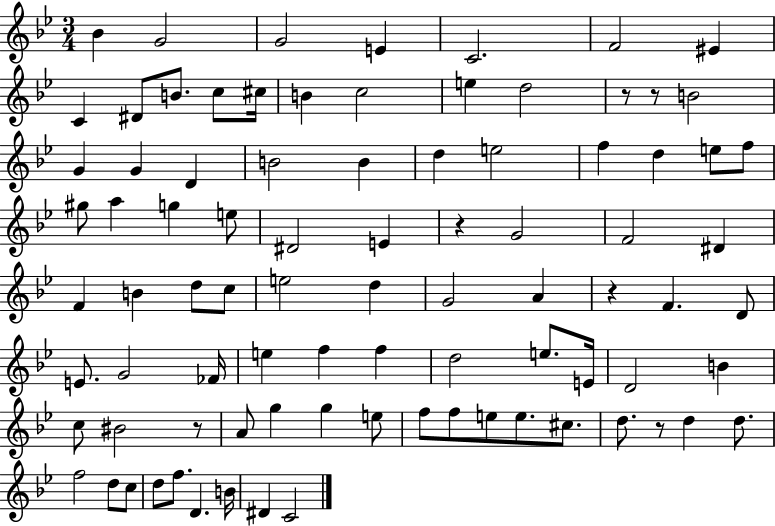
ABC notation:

X:1
T:
M:3/4
L:1/8
K:Bb
B2 G4 | G4 =E2 | C6 | F4 ^E2 |
C2 ^D =B3/2 c ^c/2 | =B2 c4 | =e2 d4 | z z =B4 |
G2 G2 D2 | =B4 =B2 | d2 =e4 | f2 d2 =e f |
^g a2 =g2 =e | ^D4 =E2 | z2 G4 | F4 ^D2 |
F2 =B2 d c | =e4 d2 | G4 A2 | z2 F3 D |
=E3/2 G4 _F/2 | =e2 f2 f2 | d4 =e3/2 =E/2 | D4 =B2 |
c ^B4 z | A g2 g2 =e | f f =e =e3/2 ^c3/2 | d3/2 z d2 d3/2 |
f4 d c | d f3/2 D3 =B/2 | ^D2 C4 |]